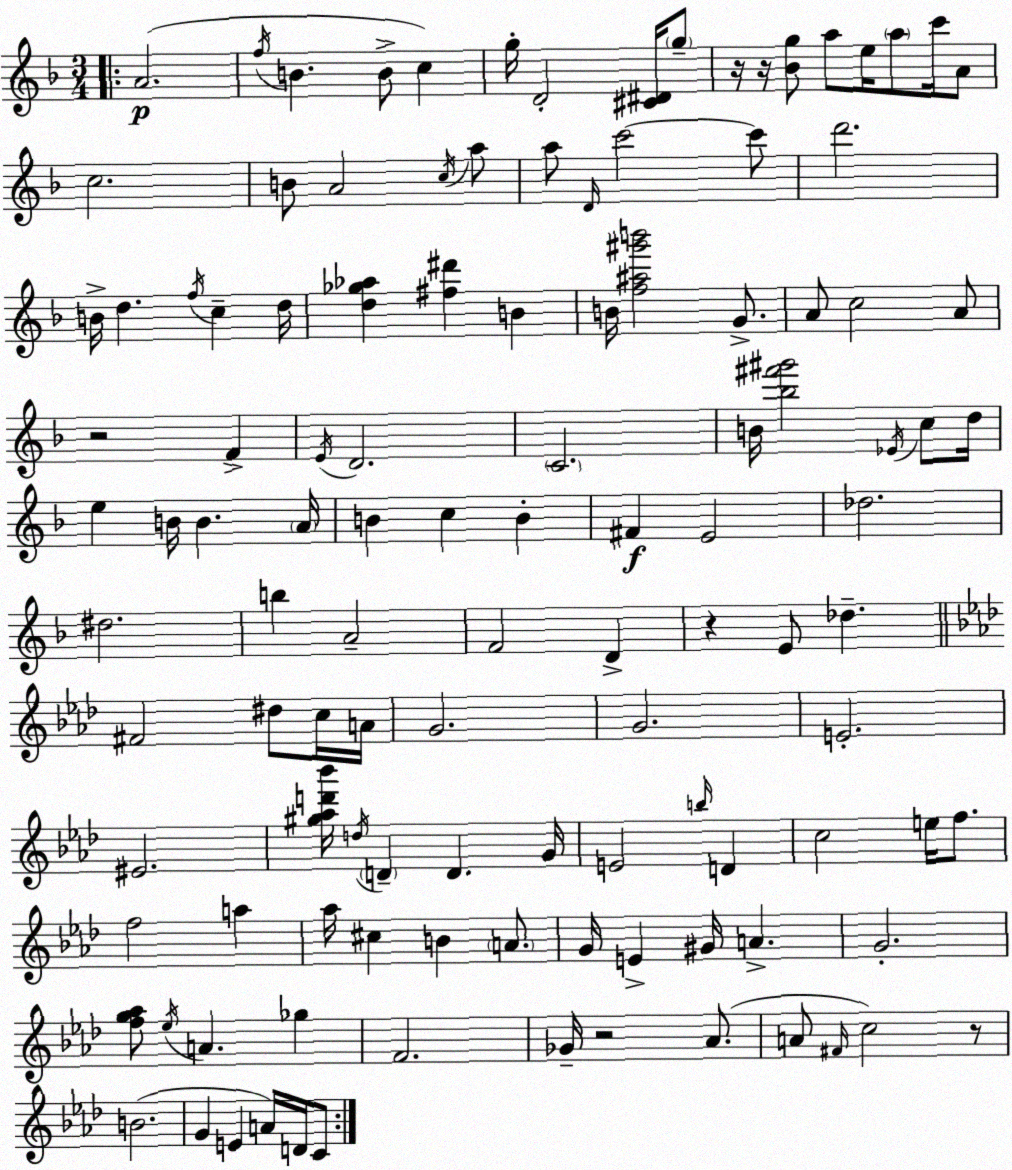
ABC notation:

X:1
T:
M:3/4
L:1/8
K:F
|: (!p!A6 | {/f/2} =B3 !accent!=B c2) | .g/2 .D4 [^C^D]/2 !tenuto!g | z/2 z/2 [Bg] a e/2 a c'/2 A |
c6 | =B A4 {/c/2} a | a {D/2} c'4- c' | d'6 |
!accent!=B/2 d3 {/f/2} !tenuto!c2 d/2 | [d_g_a]2 [^f^d']2 =B2 | =B/2 [f^a^g'=b']4 !accent!=G3/2 | A c4 A |
z4 !accent!F2 | {/E/2} D6 | C6 | =B/2 [_b^f'^g']4 {/_E/2} c d/2 |
e2 =B/2 =B3 A/2 | =B2 c2 .=B2 | !f!^F2 E4 | _d6 |
^d6 | =b2 !tenuto!A4 | F4 !accent!D2 | z2 E !tenuto!_d3 ||
K:Ab
^F4 ^d c/2 =A/2 | G6 | G6 | .=E6 |
^E6 | [^ga=d'b']/2 {/=d/2} !tenuto!=D2 =D3 =G/2 | =E4 {=b/2} =D2 | c4 =e/2 f3/2 |
f4 =a2 | a/2 ^c2 =B2 =A3/2 | G/2 !accent!=E2 ^G/2 !accent!=A3 | .G6 |
[fga] {/e/2} =A3 _g2 | F6 | !tenuto!_G/2 z4 (A3/2 | =A {^F/2} c4) z |
(=B6 | G2 =E2 =A/2) =D/2 C :|